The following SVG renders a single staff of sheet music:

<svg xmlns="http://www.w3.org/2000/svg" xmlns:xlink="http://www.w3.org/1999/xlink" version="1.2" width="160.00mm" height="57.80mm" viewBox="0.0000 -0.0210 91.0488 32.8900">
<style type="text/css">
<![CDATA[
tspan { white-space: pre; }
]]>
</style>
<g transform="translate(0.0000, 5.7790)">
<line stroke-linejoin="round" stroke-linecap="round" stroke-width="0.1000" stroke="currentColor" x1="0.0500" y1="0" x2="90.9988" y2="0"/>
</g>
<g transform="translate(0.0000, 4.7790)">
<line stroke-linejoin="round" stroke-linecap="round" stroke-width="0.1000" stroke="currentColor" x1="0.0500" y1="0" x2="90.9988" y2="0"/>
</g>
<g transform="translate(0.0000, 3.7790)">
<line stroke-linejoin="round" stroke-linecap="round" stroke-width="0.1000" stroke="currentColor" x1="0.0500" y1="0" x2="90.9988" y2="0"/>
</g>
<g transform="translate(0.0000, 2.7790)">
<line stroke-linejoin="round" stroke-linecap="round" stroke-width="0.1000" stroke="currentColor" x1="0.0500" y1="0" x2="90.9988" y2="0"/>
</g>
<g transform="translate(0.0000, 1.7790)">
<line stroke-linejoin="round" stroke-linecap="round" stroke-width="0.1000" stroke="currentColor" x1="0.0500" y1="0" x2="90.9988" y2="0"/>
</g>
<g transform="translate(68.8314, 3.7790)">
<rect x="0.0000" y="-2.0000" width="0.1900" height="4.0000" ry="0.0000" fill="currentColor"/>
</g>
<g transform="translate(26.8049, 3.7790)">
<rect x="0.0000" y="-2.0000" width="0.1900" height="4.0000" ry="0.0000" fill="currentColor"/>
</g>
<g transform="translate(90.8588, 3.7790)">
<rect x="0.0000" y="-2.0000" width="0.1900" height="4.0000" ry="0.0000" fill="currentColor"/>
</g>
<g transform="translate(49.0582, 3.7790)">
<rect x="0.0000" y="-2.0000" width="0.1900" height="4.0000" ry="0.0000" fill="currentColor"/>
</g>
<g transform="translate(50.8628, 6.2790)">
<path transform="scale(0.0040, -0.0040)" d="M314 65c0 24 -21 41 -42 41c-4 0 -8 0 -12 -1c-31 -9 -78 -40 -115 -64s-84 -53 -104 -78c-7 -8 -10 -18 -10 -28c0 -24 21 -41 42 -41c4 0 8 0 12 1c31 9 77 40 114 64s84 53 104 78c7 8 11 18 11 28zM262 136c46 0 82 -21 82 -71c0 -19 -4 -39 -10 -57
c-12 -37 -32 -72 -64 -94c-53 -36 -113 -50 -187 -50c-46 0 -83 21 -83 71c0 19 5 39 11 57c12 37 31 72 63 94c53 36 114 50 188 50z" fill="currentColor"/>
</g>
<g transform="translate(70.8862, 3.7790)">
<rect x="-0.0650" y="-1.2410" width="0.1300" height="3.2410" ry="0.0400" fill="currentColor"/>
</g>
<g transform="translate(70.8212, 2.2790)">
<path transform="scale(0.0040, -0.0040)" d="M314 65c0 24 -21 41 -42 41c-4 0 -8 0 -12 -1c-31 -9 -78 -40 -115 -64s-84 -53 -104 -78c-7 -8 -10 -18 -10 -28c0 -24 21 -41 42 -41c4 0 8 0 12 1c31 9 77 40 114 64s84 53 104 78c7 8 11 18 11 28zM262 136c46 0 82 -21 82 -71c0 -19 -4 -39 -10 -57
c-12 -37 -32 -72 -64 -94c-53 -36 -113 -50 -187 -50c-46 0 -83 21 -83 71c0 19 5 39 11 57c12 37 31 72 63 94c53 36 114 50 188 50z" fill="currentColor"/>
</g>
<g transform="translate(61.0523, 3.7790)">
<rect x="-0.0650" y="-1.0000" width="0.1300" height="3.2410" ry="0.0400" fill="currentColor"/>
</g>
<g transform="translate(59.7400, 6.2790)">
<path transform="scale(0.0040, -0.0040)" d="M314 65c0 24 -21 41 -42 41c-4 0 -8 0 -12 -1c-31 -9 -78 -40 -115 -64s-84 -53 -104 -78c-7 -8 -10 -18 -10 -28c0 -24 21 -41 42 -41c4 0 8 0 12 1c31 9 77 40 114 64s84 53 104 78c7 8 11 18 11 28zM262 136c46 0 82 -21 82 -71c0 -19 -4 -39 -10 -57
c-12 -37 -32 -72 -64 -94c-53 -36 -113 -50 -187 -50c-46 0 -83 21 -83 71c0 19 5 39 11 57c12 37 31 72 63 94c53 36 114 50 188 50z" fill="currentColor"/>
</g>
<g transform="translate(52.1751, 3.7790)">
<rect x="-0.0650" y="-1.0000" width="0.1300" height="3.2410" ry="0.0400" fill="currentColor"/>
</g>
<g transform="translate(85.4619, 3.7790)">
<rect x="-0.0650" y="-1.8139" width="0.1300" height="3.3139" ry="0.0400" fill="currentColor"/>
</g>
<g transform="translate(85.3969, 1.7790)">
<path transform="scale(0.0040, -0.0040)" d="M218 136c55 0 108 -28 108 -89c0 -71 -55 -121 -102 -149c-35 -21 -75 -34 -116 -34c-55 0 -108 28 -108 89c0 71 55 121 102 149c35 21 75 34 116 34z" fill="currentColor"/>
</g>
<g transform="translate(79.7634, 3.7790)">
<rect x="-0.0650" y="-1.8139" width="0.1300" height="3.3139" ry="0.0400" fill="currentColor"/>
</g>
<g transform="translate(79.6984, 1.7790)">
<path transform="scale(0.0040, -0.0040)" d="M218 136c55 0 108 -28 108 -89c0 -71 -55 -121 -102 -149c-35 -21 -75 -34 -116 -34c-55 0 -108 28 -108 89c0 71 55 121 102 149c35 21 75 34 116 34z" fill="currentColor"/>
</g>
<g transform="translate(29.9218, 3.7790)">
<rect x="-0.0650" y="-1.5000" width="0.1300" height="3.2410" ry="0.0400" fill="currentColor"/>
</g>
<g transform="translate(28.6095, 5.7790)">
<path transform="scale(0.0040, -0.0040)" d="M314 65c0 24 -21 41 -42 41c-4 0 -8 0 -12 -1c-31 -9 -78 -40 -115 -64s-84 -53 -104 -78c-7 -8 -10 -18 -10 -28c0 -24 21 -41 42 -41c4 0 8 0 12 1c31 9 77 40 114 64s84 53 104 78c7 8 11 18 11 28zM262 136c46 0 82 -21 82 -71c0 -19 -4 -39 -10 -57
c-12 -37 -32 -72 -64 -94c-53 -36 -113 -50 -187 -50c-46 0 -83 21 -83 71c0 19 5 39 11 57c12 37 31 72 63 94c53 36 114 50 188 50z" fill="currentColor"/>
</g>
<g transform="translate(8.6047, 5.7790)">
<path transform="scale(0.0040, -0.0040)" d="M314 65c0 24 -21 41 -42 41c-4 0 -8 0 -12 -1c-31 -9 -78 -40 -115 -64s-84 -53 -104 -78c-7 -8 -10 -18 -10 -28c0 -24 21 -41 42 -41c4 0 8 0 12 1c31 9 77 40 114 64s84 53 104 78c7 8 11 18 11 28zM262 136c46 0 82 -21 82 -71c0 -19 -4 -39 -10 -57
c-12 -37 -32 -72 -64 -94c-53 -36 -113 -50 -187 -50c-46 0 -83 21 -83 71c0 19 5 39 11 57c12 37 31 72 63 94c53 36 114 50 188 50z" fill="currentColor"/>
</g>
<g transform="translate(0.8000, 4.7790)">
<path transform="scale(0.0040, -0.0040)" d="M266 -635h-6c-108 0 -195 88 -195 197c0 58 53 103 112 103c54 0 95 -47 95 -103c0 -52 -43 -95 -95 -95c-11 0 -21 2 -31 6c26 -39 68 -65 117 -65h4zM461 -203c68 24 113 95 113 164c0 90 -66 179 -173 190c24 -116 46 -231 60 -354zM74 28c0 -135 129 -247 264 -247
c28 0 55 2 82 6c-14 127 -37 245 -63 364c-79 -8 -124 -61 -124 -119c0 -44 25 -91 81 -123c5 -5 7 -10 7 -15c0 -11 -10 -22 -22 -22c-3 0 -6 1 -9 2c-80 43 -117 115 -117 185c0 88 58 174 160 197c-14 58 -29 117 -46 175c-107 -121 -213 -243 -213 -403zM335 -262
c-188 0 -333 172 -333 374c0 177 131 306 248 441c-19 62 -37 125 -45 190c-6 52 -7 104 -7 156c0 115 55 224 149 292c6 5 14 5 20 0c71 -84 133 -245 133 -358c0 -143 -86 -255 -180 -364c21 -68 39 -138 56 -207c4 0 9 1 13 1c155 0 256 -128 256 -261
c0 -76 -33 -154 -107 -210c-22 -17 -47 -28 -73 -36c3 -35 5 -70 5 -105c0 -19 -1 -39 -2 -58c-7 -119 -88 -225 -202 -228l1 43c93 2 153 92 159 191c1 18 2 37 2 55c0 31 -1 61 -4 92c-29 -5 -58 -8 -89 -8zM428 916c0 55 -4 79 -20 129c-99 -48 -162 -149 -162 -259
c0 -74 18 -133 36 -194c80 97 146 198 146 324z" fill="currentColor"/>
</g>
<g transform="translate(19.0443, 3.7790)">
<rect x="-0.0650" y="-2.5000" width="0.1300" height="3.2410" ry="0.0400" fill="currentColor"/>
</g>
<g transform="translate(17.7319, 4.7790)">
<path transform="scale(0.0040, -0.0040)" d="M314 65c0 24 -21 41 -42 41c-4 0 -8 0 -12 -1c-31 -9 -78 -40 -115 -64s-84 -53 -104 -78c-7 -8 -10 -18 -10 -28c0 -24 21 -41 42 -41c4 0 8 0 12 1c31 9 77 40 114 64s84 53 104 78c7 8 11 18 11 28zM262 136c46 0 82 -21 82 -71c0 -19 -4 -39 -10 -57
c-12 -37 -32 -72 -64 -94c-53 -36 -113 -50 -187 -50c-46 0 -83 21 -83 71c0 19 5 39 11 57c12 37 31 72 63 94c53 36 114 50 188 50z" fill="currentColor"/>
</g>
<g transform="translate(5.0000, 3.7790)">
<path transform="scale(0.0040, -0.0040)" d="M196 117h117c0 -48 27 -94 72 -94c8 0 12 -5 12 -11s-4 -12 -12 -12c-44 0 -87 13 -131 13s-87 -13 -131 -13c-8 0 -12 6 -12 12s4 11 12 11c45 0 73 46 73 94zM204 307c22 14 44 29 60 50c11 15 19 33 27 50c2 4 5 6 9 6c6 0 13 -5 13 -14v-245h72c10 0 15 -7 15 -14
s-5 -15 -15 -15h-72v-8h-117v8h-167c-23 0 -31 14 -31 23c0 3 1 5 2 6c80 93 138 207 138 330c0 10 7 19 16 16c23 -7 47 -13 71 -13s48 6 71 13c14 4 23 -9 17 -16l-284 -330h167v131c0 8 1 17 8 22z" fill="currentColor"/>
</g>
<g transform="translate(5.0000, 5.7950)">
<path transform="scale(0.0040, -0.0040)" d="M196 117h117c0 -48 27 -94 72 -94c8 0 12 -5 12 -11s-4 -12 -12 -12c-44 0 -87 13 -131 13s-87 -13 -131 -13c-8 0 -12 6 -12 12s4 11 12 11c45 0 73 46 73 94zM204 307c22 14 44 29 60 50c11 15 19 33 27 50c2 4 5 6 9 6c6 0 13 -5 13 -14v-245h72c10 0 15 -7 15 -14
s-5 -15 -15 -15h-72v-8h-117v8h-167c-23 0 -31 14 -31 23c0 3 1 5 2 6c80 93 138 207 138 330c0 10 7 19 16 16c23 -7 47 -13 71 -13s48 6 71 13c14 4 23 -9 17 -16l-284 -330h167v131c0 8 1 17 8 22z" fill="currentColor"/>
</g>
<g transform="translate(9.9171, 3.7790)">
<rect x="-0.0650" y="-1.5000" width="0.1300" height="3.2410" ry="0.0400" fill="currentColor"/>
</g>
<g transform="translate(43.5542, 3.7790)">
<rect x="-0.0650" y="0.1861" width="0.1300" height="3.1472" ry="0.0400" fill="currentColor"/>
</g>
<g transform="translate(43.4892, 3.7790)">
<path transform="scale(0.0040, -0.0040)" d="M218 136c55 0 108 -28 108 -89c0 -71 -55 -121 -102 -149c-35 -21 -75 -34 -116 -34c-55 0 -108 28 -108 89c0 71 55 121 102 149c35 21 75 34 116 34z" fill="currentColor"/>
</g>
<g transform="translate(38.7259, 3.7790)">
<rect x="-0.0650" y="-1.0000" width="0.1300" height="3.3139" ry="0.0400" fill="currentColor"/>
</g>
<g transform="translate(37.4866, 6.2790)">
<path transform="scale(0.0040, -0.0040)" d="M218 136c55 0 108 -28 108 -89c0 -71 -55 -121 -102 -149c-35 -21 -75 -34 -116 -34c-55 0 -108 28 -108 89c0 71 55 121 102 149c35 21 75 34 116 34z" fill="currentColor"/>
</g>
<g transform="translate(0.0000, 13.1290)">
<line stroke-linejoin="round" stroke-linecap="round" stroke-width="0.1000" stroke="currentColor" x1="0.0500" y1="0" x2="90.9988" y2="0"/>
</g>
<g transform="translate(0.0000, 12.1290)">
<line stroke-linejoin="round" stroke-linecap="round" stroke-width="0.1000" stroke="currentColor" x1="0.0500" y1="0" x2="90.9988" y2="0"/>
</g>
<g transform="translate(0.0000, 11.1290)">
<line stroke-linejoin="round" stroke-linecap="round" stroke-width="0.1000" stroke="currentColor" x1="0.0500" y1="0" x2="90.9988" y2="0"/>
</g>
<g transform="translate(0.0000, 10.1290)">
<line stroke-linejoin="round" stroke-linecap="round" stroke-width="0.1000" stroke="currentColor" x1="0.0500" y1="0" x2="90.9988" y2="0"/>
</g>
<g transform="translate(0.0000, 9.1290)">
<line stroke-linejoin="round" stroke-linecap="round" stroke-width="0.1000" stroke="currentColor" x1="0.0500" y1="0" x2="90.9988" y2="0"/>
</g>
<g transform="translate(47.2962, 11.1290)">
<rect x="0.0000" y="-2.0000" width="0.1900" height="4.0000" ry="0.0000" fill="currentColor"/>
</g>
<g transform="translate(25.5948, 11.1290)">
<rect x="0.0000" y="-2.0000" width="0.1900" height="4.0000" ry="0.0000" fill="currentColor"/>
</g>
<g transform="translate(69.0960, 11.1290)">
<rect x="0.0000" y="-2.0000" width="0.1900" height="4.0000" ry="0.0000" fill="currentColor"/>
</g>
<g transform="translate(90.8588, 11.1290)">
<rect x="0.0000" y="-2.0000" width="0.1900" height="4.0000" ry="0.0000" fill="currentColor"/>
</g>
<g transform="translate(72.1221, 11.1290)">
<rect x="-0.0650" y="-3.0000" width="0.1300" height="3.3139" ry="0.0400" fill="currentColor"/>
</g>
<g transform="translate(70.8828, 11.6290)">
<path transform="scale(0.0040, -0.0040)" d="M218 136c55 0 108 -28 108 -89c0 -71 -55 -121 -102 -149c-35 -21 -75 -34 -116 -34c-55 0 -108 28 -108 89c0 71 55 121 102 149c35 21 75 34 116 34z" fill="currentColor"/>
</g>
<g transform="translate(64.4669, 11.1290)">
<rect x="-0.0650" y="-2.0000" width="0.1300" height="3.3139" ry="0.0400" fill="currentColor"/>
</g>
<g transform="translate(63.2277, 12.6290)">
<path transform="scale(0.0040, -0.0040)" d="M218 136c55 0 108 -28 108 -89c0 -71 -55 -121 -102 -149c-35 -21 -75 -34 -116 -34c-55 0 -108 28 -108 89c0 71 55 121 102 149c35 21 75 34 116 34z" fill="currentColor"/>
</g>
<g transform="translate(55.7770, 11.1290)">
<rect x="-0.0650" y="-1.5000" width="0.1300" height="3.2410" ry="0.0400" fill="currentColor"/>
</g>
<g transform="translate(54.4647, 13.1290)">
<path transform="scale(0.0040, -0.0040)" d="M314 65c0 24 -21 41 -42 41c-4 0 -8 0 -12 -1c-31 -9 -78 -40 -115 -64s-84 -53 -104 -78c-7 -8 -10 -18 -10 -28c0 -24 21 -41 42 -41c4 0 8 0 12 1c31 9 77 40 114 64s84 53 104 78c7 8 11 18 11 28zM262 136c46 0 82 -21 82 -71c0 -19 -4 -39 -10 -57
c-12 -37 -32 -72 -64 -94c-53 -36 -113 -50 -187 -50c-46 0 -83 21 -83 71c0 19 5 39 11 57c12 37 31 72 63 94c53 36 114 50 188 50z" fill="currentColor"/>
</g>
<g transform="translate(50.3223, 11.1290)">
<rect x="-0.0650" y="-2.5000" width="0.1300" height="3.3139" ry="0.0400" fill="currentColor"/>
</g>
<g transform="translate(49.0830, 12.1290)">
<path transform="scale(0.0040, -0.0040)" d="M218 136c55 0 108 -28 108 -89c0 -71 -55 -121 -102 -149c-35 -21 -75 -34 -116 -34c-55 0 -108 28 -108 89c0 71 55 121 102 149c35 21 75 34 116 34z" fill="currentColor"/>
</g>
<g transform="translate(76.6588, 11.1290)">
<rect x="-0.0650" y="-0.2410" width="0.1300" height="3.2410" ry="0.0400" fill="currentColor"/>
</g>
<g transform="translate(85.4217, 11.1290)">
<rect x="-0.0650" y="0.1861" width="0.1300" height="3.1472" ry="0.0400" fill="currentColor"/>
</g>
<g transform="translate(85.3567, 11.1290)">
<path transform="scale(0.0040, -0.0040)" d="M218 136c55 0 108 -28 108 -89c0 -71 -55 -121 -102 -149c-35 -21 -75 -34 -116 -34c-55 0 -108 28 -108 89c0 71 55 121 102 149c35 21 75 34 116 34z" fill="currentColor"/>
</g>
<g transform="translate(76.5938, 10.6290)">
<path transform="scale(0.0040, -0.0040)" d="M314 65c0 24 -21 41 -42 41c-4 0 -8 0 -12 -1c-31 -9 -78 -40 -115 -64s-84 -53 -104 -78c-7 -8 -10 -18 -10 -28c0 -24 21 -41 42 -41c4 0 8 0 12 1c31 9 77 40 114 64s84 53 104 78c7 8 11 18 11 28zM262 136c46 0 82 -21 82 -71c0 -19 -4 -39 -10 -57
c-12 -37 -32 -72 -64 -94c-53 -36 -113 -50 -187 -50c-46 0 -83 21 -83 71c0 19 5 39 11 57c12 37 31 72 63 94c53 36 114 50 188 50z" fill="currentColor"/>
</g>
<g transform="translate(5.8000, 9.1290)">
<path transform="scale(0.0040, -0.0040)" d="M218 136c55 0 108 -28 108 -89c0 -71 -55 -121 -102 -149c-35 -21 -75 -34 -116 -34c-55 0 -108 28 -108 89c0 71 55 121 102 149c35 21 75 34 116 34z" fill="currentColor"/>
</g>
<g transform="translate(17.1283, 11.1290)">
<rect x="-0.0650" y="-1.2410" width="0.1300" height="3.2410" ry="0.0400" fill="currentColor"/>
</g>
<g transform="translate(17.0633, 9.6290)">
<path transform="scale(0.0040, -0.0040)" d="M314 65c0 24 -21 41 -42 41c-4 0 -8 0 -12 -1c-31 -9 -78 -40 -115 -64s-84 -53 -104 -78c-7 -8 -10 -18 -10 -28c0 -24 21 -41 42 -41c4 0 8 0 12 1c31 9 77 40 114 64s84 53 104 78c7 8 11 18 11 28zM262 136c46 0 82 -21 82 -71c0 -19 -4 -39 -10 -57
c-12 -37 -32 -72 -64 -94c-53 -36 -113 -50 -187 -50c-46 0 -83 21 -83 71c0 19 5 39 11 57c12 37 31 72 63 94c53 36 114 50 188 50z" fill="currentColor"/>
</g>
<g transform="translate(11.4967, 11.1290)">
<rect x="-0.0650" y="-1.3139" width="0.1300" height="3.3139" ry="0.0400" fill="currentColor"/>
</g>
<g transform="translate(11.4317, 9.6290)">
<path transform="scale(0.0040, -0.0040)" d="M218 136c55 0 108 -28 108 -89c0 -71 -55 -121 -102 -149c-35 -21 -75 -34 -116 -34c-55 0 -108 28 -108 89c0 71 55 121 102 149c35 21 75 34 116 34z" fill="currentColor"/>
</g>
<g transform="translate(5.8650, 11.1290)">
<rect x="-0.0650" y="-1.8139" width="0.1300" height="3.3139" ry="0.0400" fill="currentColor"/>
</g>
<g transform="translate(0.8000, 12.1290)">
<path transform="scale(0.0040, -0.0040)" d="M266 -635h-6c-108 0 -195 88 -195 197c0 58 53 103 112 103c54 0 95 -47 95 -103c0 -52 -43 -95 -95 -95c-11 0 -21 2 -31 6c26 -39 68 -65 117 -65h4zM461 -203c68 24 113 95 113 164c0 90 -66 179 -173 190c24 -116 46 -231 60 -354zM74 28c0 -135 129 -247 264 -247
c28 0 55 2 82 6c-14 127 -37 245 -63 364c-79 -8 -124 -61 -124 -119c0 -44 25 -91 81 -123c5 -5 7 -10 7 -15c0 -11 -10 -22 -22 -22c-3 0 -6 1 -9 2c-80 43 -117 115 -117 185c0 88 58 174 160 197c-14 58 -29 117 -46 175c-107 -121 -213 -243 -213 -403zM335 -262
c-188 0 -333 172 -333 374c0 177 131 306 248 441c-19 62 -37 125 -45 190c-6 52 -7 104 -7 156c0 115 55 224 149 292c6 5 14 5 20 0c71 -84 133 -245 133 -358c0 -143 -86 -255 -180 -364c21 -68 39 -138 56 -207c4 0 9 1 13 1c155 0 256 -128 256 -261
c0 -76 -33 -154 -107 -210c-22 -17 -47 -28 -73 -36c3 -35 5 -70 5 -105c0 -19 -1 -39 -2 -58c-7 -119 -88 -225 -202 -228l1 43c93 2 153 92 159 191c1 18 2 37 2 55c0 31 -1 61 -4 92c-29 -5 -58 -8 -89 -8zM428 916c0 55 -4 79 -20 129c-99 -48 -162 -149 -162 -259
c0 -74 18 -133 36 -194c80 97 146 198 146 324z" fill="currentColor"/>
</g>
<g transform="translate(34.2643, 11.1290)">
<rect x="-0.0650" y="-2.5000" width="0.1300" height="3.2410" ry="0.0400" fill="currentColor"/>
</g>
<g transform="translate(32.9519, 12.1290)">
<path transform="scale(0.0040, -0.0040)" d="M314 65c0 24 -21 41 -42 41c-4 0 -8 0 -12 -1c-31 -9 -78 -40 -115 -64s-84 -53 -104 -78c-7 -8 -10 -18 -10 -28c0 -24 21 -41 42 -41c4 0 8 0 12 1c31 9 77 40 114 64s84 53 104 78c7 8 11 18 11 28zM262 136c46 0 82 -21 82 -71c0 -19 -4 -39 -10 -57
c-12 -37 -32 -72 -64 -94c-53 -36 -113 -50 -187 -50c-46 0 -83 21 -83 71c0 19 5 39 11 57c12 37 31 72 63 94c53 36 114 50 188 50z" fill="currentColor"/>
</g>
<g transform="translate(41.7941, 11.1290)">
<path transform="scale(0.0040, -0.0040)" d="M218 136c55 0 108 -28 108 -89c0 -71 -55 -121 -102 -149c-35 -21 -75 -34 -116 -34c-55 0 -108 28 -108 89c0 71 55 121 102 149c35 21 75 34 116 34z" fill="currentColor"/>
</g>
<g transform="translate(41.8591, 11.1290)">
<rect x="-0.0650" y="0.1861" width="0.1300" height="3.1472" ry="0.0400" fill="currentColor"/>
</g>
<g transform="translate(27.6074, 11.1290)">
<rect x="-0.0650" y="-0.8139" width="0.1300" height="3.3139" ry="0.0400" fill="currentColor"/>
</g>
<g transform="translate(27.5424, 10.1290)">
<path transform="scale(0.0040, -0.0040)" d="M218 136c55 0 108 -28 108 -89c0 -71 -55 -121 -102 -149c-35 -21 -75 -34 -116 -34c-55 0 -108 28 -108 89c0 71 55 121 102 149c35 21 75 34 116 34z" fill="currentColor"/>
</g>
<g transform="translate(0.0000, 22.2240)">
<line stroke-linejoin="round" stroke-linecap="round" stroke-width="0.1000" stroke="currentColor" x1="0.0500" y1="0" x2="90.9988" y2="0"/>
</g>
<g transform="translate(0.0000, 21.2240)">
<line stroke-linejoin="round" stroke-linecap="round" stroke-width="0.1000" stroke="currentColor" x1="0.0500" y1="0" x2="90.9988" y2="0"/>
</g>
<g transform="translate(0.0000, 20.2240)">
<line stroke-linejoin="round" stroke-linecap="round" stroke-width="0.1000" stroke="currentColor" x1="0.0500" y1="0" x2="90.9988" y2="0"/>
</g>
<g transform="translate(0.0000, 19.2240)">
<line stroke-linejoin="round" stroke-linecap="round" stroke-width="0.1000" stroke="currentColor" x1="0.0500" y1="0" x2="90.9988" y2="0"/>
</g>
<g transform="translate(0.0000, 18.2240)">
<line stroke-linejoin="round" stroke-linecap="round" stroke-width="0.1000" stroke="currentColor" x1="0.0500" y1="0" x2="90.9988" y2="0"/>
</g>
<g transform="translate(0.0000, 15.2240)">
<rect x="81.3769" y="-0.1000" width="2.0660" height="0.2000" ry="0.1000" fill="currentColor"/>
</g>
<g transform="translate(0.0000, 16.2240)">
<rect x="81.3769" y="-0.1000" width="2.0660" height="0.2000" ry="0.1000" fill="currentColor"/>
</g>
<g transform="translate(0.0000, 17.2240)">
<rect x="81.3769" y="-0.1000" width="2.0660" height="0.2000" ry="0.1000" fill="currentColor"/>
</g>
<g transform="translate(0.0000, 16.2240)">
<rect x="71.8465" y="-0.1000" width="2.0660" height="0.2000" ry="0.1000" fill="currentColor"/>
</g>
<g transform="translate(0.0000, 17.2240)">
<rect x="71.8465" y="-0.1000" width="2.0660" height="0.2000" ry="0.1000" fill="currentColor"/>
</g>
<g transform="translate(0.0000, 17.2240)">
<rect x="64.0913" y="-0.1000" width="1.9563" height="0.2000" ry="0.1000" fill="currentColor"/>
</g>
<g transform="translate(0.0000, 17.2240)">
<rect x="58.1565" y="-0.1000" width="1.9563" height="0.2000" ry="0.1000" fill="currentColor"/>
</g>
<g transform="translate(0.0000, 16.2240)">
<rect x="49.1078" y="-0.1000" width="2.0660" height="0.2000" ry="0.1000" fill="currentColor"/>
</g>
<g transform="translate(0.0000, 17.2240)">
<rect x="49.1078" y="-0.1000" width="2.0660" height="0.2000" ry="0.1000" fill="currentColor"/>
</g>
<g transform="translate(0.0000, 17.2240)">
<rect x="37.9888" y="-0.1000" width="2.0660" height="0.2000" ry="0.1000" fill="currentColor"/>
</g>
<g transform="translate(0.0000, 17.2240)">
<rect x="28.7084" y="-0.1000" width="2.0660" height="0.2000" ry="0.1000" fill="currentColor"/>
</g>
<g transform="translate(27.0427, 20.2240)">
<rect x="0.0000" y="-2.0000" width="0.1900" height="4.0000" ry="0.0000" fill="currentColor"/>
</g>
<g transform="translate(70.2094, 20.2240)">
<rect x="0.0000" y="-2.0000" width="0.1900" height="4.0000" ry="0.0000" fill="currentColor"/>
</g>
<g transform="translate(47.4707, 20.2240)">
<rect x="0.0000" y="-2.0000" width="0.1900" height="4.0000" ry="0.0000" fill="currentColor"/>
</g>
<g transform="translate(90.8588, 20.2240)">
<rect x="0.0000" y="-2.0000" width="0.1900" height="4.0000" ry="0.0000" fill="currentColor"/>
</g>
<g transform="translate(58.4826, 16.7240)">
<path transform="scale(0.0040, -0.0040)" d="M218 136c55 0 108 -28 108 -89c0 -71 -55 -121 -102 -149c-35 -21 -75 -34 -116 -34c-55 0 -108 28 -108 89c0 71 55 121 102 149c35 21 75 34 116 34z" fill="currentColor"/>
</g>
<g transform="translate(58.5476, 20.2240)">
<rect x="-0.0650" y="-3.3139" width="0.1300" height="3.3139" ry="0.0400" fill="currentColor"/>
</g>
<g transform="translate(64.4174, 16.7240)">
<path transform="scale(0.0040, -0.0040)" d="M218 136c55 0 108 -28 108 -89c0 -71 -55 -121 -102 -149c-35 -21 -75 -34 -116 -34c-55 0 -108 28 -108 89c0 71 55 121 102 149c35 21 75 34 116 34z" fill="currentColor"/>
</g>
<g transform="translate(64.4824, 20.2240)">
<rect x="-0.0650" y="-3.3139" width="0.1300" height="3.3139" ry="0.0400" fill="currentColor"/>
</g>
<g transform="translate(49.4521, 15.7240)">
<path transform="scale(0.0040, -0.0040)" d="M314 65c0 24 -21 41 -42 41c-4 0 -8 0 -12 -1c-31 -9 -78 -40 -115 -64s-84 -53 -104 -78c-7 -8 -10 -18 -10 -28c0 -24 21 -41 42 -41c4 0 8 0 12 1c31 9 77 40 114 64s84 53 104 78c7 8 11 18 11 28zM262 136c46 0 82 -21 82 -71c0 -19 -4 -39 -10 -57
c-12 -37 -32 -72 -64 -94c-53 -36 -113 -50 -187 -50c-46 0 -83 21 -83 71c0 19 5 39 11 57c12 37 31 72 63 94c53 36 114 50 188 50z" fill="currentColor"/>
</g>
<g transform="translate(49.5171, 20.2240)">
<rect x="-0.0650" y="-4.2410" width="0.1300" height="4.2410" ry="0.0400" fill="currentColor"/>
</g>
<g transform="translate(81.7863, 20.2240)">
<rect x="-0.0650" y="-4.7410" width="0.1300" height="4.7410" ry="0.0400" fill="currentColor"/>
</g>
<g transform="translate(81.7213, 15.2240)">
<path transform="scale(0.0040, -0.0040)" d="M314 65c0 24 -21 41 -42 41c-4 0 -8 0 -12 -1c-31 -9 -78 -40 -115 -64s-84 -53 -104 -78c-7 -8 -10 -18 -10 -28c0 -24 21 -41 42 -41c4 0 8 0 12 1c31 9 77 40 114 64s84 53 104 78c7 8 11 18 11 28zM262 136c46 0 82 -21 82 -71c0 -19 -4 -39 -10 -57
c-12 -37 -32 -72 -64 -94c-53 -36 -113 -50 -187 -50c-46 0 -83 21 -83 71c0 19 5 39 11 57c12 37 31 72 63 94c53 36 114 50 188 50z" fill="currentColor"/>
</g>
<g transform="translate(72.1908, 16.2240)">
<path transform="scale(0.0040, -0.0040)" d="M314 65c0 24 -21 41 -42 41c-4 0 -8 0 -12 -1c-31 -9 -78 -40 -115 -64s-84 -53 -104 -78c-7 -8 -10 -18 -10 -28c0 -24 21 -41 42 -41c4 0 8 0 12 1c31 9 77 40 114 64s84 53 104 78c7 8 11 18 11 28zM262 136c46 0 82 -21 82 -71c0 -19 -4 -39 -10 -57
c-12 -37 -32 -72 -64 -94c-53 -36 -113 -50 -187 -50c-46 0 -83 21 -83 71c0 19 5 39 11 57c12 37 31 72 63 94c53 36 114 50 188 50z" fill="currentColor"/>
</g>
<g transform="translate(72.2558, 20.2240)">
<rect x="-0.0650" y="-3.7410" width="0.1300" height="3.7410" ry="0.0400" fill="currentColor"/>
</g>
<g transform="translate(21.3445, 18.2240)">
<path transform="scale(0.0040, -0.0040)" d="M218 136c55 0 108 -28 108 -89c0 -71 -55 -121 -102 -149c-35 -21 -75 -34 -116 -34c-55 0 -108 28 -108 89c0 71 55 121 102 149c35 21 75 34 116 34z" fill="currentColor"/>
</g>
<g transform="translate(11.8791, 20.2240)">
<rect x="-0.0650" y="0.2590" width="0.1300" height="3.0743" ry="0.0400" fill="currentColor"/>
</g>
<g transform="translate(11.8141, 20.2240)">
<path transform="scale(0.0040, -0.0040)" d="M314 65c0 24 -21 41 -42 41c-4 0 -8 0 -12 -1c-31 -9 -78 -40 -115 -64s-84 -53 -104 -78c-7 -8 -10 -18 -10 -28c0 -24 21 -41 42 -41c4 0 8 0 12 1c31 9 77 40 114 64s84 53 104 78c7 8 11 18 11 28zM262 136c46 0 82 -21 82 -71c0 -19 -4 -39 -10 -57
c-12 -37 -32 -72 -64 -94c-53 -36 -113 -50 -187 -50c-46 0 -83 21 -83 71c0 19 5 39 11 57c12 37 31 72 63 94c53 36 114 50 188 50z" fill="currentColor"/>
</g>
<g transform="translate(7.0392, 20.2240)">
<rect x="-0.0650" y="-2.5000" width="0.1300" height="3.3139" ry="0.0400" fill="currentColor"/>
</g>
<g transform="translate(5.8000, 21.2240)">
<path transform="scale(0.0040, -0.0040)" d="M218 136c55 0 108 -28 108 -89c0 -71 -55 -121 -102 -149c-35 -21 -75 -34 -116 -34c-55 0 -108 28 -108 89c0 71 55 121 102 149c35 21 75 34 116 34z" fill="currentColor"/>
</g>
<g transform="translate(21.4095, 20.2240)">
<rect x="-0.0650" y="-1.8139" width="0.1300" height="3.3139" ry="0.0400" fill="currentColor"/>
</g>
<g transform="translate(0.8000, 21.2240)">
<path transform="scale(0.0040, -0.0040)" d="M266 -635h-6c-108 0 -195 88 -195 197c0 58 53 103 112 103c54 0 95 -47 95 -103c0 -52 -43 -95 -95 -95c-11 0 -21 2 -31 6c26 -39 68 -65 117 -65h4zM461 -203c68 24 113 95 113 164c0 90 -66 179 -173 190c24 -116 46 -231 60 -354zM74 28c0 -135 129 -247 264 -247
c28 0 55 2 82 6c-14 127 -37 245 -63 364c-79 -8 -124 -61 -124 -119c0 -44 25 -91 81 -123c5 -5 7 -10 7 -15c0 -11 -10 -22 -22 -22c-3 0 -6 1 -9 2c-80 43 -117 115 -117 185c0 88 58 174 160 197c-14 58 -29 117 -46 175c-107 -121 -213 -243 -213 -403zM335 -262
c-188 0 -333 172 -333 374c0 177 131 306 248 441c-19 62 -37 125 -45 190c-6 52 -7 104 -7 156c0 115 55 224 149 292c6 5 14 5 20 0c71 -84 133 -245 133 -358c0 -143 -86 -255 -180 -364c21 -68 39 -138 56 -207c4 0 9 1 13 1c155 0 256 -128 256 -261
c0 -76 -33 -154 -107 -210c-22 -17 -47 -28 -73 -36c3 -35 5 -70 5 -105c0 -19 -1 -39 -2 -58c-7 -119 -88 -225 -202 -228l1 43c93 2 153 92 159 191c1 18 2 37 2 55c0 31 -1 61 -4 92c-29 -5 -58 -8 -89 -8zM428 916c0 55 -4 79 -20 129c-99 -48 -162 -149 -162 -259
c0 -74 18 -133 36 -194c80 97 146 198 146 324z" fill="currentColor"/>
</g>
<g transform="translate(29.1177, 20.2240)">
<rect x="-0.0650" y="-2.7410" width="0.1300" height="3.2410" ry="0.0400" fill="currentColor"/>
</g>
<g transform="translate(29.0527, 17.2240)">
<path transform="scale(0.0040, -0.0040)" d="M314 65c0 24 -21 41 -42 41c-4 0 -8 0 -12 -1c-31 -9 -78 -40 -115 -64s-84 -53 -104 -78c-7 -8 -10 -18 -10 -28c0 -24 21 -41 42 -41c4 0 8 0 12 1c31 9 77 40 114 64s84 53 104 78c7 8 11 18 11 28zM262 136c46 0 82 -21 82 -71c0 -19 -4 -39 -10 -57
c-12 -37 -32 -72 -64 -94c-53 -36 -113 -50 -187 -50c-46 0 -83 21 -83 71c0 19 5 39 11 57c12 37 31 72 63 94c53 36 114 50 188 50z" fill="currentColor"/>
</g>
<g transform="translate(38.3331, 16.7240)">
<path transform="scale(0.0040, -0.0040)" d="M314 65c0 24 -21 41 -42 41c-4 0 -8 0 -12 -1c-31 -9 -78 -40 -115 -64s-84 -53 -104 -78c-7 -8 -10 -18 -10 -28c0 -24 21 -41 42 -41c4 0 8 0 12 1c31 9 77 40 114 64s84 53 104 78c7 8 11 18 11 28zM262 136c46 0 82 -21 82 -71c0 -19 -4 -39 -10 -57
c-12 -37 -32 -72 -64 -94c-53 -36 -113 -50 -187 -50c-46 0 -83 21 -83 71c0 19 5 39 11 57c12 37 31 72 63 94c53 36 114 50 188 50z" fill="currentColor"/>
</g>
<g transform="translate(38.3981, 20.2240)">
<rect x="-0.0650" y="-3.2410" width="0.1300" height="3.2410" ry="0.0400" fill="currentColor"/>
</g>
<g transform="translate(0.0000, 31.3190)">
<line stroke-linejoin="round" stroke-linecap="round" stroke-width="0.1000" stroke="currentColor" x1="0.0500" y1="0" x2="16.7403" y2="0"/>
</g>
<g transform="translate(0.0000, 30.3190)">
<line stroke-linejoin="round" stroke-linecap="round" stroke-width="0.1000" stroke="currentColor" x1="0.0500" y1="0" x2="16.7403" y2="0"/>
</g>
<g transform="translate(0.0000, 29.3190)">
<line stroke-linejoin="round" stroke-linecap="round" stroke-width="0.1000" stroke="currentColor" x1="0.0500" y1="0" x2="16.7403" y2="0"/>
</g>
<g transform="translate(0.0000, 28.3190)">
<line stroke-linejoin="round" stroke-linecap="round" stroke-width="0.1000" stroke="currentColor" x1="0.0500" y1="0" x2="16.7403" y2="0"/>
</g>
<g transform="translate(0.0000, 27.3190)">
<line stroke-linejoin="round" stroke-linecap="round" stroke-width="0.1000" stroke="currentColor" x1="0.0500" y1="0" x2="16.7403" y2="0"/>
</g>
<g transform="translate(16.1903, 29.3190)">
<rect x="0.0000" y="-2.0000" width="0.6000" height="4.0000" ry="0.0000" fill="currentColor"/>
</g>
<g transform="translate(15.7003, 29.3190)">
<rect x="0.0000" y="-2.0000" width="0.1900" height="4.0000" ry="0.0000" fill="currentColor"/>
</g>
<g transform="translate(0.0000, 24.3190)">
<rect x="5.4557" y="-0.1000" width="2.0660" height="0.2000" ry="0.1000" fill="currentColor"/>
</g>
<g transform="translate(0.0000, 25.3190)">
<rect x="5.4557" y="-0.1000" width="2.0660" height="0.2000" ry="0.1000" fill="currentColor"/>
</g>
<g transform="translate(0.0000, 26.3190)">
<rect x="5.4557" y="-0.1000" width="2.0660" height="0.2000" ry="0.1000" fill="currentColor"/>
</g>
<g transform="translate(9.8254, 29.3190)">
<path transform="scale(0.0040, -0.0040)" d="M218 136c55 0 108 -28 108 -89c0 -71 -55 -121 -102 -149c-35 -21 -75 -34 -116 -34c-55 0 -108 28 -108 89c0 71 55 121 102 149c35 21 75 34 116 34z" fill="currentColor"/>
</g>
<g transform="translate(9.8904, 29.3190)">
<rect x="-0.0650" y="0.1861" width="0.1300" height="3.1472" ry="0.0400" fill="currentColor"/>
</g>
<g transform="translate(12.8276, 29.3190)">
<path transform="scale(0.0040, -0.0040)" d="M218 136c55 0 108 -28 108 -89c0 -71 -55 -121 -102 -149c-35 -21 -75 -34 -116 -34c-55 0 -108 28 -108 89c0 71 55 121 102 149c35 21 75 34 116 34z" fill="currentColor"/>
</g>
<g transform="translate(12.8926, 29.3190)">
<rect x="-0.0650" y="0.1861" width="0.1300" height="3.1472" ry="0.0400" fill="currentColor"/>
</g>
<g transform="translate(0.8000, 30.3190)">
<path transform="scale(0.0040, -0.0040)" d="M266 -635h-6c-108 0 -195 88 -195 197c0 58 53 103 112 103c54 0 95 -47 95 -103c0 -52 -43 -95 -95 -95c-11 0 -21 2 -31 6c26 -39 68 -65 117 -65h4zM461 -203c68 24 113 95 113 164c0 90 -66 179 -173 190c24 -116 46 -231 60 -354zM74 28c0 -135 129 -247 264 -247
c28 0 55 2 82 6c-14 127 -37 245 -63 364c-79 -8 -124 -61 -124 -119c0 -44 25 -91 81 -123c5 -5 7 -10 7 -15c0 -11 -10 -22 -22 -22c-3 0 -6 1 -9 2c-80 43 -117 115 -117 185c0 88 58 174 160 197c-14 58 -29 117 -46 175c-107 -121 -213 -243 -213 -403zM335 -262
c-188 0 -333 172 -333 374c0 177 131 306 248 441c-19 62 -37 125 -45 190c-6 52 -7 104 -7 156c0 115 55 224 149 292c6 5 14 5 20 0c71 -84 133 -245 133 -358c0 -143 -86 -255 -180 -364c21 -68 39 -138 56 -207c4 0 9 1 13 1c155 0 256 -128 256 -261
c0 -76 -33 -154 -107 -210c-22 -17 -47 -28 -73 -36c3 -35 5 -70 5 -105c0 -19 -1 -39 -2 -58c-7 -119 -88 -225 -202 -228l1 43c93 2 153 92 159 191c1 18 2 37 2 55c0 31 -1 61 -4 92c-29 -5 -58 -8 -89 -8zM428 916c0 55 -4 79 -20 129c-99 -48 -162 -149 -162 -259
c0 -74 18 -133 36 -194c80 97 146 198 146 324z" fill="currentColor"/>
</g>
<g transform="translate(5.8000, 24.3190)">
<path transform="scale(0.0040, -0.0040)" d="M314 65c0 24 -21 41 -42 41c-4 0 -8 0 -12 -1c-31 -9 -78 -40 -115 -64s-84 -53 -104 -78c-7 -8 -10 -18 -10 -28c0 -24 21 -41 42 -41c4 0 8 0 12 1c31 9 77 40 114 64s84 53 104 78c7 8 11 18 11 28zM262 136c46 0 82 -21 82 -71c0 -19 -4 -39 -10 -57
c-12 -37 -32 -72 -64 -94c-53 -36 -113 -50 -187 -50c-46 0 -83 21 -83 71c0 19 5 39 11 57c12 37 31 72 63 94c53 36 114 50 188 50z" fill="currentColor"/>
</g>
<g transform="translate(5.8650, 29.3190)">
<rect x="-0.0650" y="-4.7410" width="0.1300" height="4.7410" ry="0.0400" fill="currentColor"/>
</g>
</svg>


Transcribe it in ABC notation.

X:1
T:
M:4/4
L:1/8
K:C
E4 G4 | E4 D2 B2 | D4 D4 | e4 f2 f2 |
f2 e2 e4 | d2 G4 B2 | G2 E4 F2 | A2 c4 B2 |
G2 B4 f2 | a4 b4 | d'4 b2 b2 | c'4 e'4 |
e'4 B2 B2 |]